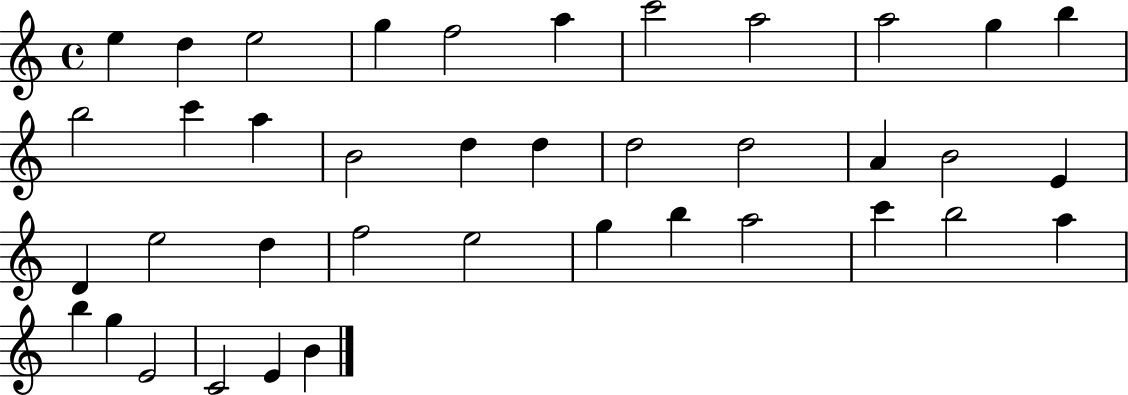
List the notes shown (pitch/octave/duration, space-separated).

E5/q D5/q E5/h G5/q F5/h A5/q C6/h A5/h A5/h G5/q B5/q B5/h C6/q A5/q B4/h D5/q D5/q D5/h D5/h A4/q B4/h E4/q D4/q E5/h D5/q F5/h E5/h G5/q B5/q A5/h C6/q B5/h A5/q B5/q G5/q E4/h C4/h E4/q B4/q